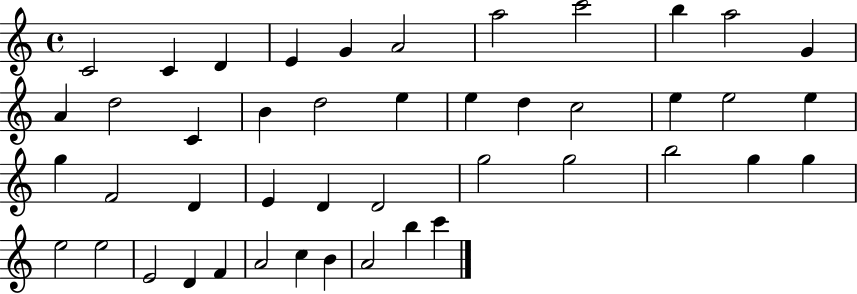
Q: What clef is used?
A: treble